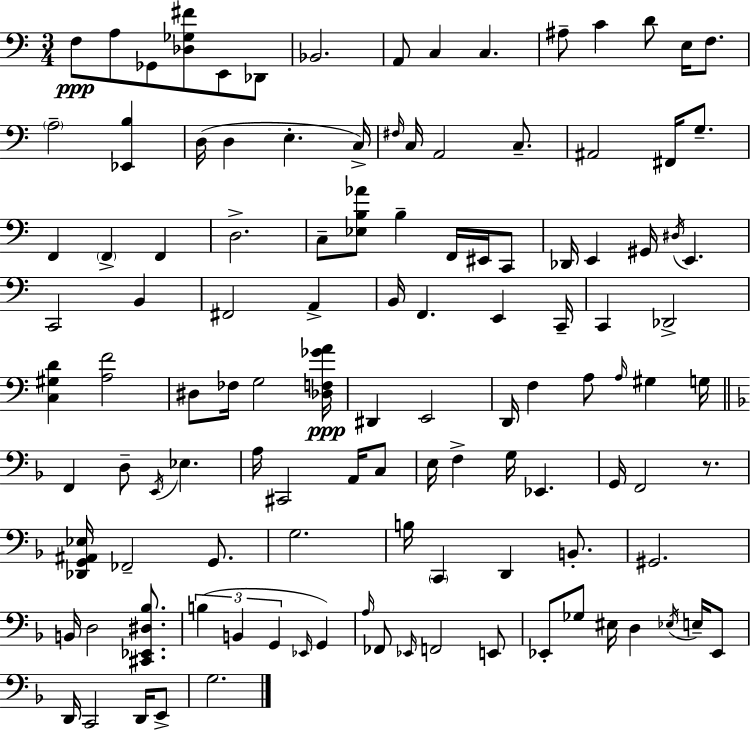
F3/e A3/e Gb2/e [Db3,Gb3,F#4]/e E2/e Db2/e Bb2/h. A2/e C3/q C3/q. A#3/e C4/q D4/e E3/s F3/e. A3/h [Eb2,B3]/q D3/s D3/q E3/q. C3/s {F#3/s} C3/s A2/h C3/e. A#2/h F#2/s G3/e. F2/q F2/q F2/q D3/h. C3/e [Eb3,B3,Ab4]/e B3/q F2/s E#2/s C2/e Db2/s E2/q G#2/s {D#3/s} E2/q. C2/h B2/q F#2/h A2/q B2/s F2/q. E2/q C2/s C2/q Db2/h [C3,G#3,D4]/q [A3,F4]/h D#3/e Fb3/s G3/h [Db3,F3,Gb4,A4]/s D#2/q E2/h D2/s F3/q A3/e {A3/s} G#3/q G3/s F2/q D3/e {E2/s} Eb3/q. A3/s C#2/h A2/s C3/e E3/s F3/q G3/s Eb2/q. G2/s F2/h R/e. [Db2,G2,A#2,Eb3]/s Fb2/h G2/e. G3/h. B3/s C2/q D2/q B2/e. G#2/h. B2/s D3/h [C#2,Eb2,D#3,Bb3]/e. 3(B3/q B2/q G2/q) {Eb2/s} G2/q {A3/s} Fb2/e {Eb2/s} F2/h E2/e Eb2/e Gb3/e E#3/s D3/q {Eb3/s} E3/s Eb2/e D2/s C2/h D2/s E2/e G3/h.